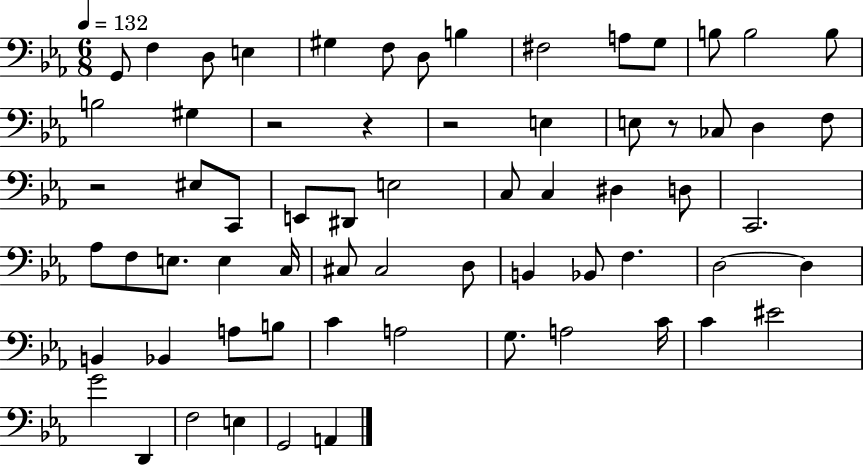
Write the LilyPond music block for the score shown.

{
  \clef bass
  \numericTimeSignature
  \time 6/8
  \key ees \major
  \tempo 4 = 132
  g,8 f4 d8 e4 | gis4 f8 d8 b4 | fis2 a8 g8 | b8 b2 b8 | \break b2 gis4 | r2 r4 | r2 e4 | e8 r8 ces8 d4 f8 | \break r2 eis8 c,8 | e,8 dis,8 e2 | c8 c4 dis4 d8 | c,2. | \break aes8 f8 e8. e4 c16 | cis8 cis2 d8 | b,4 bes,8 f4. | d2~ d4 | \break b,4 bes,4 a8 b8 | c'4 a2 | g8. a2 c'16 | c'4 eis'2 | \break g'2 d,4 | f2 e4 | g,2 a,4 | \bar "|."
}